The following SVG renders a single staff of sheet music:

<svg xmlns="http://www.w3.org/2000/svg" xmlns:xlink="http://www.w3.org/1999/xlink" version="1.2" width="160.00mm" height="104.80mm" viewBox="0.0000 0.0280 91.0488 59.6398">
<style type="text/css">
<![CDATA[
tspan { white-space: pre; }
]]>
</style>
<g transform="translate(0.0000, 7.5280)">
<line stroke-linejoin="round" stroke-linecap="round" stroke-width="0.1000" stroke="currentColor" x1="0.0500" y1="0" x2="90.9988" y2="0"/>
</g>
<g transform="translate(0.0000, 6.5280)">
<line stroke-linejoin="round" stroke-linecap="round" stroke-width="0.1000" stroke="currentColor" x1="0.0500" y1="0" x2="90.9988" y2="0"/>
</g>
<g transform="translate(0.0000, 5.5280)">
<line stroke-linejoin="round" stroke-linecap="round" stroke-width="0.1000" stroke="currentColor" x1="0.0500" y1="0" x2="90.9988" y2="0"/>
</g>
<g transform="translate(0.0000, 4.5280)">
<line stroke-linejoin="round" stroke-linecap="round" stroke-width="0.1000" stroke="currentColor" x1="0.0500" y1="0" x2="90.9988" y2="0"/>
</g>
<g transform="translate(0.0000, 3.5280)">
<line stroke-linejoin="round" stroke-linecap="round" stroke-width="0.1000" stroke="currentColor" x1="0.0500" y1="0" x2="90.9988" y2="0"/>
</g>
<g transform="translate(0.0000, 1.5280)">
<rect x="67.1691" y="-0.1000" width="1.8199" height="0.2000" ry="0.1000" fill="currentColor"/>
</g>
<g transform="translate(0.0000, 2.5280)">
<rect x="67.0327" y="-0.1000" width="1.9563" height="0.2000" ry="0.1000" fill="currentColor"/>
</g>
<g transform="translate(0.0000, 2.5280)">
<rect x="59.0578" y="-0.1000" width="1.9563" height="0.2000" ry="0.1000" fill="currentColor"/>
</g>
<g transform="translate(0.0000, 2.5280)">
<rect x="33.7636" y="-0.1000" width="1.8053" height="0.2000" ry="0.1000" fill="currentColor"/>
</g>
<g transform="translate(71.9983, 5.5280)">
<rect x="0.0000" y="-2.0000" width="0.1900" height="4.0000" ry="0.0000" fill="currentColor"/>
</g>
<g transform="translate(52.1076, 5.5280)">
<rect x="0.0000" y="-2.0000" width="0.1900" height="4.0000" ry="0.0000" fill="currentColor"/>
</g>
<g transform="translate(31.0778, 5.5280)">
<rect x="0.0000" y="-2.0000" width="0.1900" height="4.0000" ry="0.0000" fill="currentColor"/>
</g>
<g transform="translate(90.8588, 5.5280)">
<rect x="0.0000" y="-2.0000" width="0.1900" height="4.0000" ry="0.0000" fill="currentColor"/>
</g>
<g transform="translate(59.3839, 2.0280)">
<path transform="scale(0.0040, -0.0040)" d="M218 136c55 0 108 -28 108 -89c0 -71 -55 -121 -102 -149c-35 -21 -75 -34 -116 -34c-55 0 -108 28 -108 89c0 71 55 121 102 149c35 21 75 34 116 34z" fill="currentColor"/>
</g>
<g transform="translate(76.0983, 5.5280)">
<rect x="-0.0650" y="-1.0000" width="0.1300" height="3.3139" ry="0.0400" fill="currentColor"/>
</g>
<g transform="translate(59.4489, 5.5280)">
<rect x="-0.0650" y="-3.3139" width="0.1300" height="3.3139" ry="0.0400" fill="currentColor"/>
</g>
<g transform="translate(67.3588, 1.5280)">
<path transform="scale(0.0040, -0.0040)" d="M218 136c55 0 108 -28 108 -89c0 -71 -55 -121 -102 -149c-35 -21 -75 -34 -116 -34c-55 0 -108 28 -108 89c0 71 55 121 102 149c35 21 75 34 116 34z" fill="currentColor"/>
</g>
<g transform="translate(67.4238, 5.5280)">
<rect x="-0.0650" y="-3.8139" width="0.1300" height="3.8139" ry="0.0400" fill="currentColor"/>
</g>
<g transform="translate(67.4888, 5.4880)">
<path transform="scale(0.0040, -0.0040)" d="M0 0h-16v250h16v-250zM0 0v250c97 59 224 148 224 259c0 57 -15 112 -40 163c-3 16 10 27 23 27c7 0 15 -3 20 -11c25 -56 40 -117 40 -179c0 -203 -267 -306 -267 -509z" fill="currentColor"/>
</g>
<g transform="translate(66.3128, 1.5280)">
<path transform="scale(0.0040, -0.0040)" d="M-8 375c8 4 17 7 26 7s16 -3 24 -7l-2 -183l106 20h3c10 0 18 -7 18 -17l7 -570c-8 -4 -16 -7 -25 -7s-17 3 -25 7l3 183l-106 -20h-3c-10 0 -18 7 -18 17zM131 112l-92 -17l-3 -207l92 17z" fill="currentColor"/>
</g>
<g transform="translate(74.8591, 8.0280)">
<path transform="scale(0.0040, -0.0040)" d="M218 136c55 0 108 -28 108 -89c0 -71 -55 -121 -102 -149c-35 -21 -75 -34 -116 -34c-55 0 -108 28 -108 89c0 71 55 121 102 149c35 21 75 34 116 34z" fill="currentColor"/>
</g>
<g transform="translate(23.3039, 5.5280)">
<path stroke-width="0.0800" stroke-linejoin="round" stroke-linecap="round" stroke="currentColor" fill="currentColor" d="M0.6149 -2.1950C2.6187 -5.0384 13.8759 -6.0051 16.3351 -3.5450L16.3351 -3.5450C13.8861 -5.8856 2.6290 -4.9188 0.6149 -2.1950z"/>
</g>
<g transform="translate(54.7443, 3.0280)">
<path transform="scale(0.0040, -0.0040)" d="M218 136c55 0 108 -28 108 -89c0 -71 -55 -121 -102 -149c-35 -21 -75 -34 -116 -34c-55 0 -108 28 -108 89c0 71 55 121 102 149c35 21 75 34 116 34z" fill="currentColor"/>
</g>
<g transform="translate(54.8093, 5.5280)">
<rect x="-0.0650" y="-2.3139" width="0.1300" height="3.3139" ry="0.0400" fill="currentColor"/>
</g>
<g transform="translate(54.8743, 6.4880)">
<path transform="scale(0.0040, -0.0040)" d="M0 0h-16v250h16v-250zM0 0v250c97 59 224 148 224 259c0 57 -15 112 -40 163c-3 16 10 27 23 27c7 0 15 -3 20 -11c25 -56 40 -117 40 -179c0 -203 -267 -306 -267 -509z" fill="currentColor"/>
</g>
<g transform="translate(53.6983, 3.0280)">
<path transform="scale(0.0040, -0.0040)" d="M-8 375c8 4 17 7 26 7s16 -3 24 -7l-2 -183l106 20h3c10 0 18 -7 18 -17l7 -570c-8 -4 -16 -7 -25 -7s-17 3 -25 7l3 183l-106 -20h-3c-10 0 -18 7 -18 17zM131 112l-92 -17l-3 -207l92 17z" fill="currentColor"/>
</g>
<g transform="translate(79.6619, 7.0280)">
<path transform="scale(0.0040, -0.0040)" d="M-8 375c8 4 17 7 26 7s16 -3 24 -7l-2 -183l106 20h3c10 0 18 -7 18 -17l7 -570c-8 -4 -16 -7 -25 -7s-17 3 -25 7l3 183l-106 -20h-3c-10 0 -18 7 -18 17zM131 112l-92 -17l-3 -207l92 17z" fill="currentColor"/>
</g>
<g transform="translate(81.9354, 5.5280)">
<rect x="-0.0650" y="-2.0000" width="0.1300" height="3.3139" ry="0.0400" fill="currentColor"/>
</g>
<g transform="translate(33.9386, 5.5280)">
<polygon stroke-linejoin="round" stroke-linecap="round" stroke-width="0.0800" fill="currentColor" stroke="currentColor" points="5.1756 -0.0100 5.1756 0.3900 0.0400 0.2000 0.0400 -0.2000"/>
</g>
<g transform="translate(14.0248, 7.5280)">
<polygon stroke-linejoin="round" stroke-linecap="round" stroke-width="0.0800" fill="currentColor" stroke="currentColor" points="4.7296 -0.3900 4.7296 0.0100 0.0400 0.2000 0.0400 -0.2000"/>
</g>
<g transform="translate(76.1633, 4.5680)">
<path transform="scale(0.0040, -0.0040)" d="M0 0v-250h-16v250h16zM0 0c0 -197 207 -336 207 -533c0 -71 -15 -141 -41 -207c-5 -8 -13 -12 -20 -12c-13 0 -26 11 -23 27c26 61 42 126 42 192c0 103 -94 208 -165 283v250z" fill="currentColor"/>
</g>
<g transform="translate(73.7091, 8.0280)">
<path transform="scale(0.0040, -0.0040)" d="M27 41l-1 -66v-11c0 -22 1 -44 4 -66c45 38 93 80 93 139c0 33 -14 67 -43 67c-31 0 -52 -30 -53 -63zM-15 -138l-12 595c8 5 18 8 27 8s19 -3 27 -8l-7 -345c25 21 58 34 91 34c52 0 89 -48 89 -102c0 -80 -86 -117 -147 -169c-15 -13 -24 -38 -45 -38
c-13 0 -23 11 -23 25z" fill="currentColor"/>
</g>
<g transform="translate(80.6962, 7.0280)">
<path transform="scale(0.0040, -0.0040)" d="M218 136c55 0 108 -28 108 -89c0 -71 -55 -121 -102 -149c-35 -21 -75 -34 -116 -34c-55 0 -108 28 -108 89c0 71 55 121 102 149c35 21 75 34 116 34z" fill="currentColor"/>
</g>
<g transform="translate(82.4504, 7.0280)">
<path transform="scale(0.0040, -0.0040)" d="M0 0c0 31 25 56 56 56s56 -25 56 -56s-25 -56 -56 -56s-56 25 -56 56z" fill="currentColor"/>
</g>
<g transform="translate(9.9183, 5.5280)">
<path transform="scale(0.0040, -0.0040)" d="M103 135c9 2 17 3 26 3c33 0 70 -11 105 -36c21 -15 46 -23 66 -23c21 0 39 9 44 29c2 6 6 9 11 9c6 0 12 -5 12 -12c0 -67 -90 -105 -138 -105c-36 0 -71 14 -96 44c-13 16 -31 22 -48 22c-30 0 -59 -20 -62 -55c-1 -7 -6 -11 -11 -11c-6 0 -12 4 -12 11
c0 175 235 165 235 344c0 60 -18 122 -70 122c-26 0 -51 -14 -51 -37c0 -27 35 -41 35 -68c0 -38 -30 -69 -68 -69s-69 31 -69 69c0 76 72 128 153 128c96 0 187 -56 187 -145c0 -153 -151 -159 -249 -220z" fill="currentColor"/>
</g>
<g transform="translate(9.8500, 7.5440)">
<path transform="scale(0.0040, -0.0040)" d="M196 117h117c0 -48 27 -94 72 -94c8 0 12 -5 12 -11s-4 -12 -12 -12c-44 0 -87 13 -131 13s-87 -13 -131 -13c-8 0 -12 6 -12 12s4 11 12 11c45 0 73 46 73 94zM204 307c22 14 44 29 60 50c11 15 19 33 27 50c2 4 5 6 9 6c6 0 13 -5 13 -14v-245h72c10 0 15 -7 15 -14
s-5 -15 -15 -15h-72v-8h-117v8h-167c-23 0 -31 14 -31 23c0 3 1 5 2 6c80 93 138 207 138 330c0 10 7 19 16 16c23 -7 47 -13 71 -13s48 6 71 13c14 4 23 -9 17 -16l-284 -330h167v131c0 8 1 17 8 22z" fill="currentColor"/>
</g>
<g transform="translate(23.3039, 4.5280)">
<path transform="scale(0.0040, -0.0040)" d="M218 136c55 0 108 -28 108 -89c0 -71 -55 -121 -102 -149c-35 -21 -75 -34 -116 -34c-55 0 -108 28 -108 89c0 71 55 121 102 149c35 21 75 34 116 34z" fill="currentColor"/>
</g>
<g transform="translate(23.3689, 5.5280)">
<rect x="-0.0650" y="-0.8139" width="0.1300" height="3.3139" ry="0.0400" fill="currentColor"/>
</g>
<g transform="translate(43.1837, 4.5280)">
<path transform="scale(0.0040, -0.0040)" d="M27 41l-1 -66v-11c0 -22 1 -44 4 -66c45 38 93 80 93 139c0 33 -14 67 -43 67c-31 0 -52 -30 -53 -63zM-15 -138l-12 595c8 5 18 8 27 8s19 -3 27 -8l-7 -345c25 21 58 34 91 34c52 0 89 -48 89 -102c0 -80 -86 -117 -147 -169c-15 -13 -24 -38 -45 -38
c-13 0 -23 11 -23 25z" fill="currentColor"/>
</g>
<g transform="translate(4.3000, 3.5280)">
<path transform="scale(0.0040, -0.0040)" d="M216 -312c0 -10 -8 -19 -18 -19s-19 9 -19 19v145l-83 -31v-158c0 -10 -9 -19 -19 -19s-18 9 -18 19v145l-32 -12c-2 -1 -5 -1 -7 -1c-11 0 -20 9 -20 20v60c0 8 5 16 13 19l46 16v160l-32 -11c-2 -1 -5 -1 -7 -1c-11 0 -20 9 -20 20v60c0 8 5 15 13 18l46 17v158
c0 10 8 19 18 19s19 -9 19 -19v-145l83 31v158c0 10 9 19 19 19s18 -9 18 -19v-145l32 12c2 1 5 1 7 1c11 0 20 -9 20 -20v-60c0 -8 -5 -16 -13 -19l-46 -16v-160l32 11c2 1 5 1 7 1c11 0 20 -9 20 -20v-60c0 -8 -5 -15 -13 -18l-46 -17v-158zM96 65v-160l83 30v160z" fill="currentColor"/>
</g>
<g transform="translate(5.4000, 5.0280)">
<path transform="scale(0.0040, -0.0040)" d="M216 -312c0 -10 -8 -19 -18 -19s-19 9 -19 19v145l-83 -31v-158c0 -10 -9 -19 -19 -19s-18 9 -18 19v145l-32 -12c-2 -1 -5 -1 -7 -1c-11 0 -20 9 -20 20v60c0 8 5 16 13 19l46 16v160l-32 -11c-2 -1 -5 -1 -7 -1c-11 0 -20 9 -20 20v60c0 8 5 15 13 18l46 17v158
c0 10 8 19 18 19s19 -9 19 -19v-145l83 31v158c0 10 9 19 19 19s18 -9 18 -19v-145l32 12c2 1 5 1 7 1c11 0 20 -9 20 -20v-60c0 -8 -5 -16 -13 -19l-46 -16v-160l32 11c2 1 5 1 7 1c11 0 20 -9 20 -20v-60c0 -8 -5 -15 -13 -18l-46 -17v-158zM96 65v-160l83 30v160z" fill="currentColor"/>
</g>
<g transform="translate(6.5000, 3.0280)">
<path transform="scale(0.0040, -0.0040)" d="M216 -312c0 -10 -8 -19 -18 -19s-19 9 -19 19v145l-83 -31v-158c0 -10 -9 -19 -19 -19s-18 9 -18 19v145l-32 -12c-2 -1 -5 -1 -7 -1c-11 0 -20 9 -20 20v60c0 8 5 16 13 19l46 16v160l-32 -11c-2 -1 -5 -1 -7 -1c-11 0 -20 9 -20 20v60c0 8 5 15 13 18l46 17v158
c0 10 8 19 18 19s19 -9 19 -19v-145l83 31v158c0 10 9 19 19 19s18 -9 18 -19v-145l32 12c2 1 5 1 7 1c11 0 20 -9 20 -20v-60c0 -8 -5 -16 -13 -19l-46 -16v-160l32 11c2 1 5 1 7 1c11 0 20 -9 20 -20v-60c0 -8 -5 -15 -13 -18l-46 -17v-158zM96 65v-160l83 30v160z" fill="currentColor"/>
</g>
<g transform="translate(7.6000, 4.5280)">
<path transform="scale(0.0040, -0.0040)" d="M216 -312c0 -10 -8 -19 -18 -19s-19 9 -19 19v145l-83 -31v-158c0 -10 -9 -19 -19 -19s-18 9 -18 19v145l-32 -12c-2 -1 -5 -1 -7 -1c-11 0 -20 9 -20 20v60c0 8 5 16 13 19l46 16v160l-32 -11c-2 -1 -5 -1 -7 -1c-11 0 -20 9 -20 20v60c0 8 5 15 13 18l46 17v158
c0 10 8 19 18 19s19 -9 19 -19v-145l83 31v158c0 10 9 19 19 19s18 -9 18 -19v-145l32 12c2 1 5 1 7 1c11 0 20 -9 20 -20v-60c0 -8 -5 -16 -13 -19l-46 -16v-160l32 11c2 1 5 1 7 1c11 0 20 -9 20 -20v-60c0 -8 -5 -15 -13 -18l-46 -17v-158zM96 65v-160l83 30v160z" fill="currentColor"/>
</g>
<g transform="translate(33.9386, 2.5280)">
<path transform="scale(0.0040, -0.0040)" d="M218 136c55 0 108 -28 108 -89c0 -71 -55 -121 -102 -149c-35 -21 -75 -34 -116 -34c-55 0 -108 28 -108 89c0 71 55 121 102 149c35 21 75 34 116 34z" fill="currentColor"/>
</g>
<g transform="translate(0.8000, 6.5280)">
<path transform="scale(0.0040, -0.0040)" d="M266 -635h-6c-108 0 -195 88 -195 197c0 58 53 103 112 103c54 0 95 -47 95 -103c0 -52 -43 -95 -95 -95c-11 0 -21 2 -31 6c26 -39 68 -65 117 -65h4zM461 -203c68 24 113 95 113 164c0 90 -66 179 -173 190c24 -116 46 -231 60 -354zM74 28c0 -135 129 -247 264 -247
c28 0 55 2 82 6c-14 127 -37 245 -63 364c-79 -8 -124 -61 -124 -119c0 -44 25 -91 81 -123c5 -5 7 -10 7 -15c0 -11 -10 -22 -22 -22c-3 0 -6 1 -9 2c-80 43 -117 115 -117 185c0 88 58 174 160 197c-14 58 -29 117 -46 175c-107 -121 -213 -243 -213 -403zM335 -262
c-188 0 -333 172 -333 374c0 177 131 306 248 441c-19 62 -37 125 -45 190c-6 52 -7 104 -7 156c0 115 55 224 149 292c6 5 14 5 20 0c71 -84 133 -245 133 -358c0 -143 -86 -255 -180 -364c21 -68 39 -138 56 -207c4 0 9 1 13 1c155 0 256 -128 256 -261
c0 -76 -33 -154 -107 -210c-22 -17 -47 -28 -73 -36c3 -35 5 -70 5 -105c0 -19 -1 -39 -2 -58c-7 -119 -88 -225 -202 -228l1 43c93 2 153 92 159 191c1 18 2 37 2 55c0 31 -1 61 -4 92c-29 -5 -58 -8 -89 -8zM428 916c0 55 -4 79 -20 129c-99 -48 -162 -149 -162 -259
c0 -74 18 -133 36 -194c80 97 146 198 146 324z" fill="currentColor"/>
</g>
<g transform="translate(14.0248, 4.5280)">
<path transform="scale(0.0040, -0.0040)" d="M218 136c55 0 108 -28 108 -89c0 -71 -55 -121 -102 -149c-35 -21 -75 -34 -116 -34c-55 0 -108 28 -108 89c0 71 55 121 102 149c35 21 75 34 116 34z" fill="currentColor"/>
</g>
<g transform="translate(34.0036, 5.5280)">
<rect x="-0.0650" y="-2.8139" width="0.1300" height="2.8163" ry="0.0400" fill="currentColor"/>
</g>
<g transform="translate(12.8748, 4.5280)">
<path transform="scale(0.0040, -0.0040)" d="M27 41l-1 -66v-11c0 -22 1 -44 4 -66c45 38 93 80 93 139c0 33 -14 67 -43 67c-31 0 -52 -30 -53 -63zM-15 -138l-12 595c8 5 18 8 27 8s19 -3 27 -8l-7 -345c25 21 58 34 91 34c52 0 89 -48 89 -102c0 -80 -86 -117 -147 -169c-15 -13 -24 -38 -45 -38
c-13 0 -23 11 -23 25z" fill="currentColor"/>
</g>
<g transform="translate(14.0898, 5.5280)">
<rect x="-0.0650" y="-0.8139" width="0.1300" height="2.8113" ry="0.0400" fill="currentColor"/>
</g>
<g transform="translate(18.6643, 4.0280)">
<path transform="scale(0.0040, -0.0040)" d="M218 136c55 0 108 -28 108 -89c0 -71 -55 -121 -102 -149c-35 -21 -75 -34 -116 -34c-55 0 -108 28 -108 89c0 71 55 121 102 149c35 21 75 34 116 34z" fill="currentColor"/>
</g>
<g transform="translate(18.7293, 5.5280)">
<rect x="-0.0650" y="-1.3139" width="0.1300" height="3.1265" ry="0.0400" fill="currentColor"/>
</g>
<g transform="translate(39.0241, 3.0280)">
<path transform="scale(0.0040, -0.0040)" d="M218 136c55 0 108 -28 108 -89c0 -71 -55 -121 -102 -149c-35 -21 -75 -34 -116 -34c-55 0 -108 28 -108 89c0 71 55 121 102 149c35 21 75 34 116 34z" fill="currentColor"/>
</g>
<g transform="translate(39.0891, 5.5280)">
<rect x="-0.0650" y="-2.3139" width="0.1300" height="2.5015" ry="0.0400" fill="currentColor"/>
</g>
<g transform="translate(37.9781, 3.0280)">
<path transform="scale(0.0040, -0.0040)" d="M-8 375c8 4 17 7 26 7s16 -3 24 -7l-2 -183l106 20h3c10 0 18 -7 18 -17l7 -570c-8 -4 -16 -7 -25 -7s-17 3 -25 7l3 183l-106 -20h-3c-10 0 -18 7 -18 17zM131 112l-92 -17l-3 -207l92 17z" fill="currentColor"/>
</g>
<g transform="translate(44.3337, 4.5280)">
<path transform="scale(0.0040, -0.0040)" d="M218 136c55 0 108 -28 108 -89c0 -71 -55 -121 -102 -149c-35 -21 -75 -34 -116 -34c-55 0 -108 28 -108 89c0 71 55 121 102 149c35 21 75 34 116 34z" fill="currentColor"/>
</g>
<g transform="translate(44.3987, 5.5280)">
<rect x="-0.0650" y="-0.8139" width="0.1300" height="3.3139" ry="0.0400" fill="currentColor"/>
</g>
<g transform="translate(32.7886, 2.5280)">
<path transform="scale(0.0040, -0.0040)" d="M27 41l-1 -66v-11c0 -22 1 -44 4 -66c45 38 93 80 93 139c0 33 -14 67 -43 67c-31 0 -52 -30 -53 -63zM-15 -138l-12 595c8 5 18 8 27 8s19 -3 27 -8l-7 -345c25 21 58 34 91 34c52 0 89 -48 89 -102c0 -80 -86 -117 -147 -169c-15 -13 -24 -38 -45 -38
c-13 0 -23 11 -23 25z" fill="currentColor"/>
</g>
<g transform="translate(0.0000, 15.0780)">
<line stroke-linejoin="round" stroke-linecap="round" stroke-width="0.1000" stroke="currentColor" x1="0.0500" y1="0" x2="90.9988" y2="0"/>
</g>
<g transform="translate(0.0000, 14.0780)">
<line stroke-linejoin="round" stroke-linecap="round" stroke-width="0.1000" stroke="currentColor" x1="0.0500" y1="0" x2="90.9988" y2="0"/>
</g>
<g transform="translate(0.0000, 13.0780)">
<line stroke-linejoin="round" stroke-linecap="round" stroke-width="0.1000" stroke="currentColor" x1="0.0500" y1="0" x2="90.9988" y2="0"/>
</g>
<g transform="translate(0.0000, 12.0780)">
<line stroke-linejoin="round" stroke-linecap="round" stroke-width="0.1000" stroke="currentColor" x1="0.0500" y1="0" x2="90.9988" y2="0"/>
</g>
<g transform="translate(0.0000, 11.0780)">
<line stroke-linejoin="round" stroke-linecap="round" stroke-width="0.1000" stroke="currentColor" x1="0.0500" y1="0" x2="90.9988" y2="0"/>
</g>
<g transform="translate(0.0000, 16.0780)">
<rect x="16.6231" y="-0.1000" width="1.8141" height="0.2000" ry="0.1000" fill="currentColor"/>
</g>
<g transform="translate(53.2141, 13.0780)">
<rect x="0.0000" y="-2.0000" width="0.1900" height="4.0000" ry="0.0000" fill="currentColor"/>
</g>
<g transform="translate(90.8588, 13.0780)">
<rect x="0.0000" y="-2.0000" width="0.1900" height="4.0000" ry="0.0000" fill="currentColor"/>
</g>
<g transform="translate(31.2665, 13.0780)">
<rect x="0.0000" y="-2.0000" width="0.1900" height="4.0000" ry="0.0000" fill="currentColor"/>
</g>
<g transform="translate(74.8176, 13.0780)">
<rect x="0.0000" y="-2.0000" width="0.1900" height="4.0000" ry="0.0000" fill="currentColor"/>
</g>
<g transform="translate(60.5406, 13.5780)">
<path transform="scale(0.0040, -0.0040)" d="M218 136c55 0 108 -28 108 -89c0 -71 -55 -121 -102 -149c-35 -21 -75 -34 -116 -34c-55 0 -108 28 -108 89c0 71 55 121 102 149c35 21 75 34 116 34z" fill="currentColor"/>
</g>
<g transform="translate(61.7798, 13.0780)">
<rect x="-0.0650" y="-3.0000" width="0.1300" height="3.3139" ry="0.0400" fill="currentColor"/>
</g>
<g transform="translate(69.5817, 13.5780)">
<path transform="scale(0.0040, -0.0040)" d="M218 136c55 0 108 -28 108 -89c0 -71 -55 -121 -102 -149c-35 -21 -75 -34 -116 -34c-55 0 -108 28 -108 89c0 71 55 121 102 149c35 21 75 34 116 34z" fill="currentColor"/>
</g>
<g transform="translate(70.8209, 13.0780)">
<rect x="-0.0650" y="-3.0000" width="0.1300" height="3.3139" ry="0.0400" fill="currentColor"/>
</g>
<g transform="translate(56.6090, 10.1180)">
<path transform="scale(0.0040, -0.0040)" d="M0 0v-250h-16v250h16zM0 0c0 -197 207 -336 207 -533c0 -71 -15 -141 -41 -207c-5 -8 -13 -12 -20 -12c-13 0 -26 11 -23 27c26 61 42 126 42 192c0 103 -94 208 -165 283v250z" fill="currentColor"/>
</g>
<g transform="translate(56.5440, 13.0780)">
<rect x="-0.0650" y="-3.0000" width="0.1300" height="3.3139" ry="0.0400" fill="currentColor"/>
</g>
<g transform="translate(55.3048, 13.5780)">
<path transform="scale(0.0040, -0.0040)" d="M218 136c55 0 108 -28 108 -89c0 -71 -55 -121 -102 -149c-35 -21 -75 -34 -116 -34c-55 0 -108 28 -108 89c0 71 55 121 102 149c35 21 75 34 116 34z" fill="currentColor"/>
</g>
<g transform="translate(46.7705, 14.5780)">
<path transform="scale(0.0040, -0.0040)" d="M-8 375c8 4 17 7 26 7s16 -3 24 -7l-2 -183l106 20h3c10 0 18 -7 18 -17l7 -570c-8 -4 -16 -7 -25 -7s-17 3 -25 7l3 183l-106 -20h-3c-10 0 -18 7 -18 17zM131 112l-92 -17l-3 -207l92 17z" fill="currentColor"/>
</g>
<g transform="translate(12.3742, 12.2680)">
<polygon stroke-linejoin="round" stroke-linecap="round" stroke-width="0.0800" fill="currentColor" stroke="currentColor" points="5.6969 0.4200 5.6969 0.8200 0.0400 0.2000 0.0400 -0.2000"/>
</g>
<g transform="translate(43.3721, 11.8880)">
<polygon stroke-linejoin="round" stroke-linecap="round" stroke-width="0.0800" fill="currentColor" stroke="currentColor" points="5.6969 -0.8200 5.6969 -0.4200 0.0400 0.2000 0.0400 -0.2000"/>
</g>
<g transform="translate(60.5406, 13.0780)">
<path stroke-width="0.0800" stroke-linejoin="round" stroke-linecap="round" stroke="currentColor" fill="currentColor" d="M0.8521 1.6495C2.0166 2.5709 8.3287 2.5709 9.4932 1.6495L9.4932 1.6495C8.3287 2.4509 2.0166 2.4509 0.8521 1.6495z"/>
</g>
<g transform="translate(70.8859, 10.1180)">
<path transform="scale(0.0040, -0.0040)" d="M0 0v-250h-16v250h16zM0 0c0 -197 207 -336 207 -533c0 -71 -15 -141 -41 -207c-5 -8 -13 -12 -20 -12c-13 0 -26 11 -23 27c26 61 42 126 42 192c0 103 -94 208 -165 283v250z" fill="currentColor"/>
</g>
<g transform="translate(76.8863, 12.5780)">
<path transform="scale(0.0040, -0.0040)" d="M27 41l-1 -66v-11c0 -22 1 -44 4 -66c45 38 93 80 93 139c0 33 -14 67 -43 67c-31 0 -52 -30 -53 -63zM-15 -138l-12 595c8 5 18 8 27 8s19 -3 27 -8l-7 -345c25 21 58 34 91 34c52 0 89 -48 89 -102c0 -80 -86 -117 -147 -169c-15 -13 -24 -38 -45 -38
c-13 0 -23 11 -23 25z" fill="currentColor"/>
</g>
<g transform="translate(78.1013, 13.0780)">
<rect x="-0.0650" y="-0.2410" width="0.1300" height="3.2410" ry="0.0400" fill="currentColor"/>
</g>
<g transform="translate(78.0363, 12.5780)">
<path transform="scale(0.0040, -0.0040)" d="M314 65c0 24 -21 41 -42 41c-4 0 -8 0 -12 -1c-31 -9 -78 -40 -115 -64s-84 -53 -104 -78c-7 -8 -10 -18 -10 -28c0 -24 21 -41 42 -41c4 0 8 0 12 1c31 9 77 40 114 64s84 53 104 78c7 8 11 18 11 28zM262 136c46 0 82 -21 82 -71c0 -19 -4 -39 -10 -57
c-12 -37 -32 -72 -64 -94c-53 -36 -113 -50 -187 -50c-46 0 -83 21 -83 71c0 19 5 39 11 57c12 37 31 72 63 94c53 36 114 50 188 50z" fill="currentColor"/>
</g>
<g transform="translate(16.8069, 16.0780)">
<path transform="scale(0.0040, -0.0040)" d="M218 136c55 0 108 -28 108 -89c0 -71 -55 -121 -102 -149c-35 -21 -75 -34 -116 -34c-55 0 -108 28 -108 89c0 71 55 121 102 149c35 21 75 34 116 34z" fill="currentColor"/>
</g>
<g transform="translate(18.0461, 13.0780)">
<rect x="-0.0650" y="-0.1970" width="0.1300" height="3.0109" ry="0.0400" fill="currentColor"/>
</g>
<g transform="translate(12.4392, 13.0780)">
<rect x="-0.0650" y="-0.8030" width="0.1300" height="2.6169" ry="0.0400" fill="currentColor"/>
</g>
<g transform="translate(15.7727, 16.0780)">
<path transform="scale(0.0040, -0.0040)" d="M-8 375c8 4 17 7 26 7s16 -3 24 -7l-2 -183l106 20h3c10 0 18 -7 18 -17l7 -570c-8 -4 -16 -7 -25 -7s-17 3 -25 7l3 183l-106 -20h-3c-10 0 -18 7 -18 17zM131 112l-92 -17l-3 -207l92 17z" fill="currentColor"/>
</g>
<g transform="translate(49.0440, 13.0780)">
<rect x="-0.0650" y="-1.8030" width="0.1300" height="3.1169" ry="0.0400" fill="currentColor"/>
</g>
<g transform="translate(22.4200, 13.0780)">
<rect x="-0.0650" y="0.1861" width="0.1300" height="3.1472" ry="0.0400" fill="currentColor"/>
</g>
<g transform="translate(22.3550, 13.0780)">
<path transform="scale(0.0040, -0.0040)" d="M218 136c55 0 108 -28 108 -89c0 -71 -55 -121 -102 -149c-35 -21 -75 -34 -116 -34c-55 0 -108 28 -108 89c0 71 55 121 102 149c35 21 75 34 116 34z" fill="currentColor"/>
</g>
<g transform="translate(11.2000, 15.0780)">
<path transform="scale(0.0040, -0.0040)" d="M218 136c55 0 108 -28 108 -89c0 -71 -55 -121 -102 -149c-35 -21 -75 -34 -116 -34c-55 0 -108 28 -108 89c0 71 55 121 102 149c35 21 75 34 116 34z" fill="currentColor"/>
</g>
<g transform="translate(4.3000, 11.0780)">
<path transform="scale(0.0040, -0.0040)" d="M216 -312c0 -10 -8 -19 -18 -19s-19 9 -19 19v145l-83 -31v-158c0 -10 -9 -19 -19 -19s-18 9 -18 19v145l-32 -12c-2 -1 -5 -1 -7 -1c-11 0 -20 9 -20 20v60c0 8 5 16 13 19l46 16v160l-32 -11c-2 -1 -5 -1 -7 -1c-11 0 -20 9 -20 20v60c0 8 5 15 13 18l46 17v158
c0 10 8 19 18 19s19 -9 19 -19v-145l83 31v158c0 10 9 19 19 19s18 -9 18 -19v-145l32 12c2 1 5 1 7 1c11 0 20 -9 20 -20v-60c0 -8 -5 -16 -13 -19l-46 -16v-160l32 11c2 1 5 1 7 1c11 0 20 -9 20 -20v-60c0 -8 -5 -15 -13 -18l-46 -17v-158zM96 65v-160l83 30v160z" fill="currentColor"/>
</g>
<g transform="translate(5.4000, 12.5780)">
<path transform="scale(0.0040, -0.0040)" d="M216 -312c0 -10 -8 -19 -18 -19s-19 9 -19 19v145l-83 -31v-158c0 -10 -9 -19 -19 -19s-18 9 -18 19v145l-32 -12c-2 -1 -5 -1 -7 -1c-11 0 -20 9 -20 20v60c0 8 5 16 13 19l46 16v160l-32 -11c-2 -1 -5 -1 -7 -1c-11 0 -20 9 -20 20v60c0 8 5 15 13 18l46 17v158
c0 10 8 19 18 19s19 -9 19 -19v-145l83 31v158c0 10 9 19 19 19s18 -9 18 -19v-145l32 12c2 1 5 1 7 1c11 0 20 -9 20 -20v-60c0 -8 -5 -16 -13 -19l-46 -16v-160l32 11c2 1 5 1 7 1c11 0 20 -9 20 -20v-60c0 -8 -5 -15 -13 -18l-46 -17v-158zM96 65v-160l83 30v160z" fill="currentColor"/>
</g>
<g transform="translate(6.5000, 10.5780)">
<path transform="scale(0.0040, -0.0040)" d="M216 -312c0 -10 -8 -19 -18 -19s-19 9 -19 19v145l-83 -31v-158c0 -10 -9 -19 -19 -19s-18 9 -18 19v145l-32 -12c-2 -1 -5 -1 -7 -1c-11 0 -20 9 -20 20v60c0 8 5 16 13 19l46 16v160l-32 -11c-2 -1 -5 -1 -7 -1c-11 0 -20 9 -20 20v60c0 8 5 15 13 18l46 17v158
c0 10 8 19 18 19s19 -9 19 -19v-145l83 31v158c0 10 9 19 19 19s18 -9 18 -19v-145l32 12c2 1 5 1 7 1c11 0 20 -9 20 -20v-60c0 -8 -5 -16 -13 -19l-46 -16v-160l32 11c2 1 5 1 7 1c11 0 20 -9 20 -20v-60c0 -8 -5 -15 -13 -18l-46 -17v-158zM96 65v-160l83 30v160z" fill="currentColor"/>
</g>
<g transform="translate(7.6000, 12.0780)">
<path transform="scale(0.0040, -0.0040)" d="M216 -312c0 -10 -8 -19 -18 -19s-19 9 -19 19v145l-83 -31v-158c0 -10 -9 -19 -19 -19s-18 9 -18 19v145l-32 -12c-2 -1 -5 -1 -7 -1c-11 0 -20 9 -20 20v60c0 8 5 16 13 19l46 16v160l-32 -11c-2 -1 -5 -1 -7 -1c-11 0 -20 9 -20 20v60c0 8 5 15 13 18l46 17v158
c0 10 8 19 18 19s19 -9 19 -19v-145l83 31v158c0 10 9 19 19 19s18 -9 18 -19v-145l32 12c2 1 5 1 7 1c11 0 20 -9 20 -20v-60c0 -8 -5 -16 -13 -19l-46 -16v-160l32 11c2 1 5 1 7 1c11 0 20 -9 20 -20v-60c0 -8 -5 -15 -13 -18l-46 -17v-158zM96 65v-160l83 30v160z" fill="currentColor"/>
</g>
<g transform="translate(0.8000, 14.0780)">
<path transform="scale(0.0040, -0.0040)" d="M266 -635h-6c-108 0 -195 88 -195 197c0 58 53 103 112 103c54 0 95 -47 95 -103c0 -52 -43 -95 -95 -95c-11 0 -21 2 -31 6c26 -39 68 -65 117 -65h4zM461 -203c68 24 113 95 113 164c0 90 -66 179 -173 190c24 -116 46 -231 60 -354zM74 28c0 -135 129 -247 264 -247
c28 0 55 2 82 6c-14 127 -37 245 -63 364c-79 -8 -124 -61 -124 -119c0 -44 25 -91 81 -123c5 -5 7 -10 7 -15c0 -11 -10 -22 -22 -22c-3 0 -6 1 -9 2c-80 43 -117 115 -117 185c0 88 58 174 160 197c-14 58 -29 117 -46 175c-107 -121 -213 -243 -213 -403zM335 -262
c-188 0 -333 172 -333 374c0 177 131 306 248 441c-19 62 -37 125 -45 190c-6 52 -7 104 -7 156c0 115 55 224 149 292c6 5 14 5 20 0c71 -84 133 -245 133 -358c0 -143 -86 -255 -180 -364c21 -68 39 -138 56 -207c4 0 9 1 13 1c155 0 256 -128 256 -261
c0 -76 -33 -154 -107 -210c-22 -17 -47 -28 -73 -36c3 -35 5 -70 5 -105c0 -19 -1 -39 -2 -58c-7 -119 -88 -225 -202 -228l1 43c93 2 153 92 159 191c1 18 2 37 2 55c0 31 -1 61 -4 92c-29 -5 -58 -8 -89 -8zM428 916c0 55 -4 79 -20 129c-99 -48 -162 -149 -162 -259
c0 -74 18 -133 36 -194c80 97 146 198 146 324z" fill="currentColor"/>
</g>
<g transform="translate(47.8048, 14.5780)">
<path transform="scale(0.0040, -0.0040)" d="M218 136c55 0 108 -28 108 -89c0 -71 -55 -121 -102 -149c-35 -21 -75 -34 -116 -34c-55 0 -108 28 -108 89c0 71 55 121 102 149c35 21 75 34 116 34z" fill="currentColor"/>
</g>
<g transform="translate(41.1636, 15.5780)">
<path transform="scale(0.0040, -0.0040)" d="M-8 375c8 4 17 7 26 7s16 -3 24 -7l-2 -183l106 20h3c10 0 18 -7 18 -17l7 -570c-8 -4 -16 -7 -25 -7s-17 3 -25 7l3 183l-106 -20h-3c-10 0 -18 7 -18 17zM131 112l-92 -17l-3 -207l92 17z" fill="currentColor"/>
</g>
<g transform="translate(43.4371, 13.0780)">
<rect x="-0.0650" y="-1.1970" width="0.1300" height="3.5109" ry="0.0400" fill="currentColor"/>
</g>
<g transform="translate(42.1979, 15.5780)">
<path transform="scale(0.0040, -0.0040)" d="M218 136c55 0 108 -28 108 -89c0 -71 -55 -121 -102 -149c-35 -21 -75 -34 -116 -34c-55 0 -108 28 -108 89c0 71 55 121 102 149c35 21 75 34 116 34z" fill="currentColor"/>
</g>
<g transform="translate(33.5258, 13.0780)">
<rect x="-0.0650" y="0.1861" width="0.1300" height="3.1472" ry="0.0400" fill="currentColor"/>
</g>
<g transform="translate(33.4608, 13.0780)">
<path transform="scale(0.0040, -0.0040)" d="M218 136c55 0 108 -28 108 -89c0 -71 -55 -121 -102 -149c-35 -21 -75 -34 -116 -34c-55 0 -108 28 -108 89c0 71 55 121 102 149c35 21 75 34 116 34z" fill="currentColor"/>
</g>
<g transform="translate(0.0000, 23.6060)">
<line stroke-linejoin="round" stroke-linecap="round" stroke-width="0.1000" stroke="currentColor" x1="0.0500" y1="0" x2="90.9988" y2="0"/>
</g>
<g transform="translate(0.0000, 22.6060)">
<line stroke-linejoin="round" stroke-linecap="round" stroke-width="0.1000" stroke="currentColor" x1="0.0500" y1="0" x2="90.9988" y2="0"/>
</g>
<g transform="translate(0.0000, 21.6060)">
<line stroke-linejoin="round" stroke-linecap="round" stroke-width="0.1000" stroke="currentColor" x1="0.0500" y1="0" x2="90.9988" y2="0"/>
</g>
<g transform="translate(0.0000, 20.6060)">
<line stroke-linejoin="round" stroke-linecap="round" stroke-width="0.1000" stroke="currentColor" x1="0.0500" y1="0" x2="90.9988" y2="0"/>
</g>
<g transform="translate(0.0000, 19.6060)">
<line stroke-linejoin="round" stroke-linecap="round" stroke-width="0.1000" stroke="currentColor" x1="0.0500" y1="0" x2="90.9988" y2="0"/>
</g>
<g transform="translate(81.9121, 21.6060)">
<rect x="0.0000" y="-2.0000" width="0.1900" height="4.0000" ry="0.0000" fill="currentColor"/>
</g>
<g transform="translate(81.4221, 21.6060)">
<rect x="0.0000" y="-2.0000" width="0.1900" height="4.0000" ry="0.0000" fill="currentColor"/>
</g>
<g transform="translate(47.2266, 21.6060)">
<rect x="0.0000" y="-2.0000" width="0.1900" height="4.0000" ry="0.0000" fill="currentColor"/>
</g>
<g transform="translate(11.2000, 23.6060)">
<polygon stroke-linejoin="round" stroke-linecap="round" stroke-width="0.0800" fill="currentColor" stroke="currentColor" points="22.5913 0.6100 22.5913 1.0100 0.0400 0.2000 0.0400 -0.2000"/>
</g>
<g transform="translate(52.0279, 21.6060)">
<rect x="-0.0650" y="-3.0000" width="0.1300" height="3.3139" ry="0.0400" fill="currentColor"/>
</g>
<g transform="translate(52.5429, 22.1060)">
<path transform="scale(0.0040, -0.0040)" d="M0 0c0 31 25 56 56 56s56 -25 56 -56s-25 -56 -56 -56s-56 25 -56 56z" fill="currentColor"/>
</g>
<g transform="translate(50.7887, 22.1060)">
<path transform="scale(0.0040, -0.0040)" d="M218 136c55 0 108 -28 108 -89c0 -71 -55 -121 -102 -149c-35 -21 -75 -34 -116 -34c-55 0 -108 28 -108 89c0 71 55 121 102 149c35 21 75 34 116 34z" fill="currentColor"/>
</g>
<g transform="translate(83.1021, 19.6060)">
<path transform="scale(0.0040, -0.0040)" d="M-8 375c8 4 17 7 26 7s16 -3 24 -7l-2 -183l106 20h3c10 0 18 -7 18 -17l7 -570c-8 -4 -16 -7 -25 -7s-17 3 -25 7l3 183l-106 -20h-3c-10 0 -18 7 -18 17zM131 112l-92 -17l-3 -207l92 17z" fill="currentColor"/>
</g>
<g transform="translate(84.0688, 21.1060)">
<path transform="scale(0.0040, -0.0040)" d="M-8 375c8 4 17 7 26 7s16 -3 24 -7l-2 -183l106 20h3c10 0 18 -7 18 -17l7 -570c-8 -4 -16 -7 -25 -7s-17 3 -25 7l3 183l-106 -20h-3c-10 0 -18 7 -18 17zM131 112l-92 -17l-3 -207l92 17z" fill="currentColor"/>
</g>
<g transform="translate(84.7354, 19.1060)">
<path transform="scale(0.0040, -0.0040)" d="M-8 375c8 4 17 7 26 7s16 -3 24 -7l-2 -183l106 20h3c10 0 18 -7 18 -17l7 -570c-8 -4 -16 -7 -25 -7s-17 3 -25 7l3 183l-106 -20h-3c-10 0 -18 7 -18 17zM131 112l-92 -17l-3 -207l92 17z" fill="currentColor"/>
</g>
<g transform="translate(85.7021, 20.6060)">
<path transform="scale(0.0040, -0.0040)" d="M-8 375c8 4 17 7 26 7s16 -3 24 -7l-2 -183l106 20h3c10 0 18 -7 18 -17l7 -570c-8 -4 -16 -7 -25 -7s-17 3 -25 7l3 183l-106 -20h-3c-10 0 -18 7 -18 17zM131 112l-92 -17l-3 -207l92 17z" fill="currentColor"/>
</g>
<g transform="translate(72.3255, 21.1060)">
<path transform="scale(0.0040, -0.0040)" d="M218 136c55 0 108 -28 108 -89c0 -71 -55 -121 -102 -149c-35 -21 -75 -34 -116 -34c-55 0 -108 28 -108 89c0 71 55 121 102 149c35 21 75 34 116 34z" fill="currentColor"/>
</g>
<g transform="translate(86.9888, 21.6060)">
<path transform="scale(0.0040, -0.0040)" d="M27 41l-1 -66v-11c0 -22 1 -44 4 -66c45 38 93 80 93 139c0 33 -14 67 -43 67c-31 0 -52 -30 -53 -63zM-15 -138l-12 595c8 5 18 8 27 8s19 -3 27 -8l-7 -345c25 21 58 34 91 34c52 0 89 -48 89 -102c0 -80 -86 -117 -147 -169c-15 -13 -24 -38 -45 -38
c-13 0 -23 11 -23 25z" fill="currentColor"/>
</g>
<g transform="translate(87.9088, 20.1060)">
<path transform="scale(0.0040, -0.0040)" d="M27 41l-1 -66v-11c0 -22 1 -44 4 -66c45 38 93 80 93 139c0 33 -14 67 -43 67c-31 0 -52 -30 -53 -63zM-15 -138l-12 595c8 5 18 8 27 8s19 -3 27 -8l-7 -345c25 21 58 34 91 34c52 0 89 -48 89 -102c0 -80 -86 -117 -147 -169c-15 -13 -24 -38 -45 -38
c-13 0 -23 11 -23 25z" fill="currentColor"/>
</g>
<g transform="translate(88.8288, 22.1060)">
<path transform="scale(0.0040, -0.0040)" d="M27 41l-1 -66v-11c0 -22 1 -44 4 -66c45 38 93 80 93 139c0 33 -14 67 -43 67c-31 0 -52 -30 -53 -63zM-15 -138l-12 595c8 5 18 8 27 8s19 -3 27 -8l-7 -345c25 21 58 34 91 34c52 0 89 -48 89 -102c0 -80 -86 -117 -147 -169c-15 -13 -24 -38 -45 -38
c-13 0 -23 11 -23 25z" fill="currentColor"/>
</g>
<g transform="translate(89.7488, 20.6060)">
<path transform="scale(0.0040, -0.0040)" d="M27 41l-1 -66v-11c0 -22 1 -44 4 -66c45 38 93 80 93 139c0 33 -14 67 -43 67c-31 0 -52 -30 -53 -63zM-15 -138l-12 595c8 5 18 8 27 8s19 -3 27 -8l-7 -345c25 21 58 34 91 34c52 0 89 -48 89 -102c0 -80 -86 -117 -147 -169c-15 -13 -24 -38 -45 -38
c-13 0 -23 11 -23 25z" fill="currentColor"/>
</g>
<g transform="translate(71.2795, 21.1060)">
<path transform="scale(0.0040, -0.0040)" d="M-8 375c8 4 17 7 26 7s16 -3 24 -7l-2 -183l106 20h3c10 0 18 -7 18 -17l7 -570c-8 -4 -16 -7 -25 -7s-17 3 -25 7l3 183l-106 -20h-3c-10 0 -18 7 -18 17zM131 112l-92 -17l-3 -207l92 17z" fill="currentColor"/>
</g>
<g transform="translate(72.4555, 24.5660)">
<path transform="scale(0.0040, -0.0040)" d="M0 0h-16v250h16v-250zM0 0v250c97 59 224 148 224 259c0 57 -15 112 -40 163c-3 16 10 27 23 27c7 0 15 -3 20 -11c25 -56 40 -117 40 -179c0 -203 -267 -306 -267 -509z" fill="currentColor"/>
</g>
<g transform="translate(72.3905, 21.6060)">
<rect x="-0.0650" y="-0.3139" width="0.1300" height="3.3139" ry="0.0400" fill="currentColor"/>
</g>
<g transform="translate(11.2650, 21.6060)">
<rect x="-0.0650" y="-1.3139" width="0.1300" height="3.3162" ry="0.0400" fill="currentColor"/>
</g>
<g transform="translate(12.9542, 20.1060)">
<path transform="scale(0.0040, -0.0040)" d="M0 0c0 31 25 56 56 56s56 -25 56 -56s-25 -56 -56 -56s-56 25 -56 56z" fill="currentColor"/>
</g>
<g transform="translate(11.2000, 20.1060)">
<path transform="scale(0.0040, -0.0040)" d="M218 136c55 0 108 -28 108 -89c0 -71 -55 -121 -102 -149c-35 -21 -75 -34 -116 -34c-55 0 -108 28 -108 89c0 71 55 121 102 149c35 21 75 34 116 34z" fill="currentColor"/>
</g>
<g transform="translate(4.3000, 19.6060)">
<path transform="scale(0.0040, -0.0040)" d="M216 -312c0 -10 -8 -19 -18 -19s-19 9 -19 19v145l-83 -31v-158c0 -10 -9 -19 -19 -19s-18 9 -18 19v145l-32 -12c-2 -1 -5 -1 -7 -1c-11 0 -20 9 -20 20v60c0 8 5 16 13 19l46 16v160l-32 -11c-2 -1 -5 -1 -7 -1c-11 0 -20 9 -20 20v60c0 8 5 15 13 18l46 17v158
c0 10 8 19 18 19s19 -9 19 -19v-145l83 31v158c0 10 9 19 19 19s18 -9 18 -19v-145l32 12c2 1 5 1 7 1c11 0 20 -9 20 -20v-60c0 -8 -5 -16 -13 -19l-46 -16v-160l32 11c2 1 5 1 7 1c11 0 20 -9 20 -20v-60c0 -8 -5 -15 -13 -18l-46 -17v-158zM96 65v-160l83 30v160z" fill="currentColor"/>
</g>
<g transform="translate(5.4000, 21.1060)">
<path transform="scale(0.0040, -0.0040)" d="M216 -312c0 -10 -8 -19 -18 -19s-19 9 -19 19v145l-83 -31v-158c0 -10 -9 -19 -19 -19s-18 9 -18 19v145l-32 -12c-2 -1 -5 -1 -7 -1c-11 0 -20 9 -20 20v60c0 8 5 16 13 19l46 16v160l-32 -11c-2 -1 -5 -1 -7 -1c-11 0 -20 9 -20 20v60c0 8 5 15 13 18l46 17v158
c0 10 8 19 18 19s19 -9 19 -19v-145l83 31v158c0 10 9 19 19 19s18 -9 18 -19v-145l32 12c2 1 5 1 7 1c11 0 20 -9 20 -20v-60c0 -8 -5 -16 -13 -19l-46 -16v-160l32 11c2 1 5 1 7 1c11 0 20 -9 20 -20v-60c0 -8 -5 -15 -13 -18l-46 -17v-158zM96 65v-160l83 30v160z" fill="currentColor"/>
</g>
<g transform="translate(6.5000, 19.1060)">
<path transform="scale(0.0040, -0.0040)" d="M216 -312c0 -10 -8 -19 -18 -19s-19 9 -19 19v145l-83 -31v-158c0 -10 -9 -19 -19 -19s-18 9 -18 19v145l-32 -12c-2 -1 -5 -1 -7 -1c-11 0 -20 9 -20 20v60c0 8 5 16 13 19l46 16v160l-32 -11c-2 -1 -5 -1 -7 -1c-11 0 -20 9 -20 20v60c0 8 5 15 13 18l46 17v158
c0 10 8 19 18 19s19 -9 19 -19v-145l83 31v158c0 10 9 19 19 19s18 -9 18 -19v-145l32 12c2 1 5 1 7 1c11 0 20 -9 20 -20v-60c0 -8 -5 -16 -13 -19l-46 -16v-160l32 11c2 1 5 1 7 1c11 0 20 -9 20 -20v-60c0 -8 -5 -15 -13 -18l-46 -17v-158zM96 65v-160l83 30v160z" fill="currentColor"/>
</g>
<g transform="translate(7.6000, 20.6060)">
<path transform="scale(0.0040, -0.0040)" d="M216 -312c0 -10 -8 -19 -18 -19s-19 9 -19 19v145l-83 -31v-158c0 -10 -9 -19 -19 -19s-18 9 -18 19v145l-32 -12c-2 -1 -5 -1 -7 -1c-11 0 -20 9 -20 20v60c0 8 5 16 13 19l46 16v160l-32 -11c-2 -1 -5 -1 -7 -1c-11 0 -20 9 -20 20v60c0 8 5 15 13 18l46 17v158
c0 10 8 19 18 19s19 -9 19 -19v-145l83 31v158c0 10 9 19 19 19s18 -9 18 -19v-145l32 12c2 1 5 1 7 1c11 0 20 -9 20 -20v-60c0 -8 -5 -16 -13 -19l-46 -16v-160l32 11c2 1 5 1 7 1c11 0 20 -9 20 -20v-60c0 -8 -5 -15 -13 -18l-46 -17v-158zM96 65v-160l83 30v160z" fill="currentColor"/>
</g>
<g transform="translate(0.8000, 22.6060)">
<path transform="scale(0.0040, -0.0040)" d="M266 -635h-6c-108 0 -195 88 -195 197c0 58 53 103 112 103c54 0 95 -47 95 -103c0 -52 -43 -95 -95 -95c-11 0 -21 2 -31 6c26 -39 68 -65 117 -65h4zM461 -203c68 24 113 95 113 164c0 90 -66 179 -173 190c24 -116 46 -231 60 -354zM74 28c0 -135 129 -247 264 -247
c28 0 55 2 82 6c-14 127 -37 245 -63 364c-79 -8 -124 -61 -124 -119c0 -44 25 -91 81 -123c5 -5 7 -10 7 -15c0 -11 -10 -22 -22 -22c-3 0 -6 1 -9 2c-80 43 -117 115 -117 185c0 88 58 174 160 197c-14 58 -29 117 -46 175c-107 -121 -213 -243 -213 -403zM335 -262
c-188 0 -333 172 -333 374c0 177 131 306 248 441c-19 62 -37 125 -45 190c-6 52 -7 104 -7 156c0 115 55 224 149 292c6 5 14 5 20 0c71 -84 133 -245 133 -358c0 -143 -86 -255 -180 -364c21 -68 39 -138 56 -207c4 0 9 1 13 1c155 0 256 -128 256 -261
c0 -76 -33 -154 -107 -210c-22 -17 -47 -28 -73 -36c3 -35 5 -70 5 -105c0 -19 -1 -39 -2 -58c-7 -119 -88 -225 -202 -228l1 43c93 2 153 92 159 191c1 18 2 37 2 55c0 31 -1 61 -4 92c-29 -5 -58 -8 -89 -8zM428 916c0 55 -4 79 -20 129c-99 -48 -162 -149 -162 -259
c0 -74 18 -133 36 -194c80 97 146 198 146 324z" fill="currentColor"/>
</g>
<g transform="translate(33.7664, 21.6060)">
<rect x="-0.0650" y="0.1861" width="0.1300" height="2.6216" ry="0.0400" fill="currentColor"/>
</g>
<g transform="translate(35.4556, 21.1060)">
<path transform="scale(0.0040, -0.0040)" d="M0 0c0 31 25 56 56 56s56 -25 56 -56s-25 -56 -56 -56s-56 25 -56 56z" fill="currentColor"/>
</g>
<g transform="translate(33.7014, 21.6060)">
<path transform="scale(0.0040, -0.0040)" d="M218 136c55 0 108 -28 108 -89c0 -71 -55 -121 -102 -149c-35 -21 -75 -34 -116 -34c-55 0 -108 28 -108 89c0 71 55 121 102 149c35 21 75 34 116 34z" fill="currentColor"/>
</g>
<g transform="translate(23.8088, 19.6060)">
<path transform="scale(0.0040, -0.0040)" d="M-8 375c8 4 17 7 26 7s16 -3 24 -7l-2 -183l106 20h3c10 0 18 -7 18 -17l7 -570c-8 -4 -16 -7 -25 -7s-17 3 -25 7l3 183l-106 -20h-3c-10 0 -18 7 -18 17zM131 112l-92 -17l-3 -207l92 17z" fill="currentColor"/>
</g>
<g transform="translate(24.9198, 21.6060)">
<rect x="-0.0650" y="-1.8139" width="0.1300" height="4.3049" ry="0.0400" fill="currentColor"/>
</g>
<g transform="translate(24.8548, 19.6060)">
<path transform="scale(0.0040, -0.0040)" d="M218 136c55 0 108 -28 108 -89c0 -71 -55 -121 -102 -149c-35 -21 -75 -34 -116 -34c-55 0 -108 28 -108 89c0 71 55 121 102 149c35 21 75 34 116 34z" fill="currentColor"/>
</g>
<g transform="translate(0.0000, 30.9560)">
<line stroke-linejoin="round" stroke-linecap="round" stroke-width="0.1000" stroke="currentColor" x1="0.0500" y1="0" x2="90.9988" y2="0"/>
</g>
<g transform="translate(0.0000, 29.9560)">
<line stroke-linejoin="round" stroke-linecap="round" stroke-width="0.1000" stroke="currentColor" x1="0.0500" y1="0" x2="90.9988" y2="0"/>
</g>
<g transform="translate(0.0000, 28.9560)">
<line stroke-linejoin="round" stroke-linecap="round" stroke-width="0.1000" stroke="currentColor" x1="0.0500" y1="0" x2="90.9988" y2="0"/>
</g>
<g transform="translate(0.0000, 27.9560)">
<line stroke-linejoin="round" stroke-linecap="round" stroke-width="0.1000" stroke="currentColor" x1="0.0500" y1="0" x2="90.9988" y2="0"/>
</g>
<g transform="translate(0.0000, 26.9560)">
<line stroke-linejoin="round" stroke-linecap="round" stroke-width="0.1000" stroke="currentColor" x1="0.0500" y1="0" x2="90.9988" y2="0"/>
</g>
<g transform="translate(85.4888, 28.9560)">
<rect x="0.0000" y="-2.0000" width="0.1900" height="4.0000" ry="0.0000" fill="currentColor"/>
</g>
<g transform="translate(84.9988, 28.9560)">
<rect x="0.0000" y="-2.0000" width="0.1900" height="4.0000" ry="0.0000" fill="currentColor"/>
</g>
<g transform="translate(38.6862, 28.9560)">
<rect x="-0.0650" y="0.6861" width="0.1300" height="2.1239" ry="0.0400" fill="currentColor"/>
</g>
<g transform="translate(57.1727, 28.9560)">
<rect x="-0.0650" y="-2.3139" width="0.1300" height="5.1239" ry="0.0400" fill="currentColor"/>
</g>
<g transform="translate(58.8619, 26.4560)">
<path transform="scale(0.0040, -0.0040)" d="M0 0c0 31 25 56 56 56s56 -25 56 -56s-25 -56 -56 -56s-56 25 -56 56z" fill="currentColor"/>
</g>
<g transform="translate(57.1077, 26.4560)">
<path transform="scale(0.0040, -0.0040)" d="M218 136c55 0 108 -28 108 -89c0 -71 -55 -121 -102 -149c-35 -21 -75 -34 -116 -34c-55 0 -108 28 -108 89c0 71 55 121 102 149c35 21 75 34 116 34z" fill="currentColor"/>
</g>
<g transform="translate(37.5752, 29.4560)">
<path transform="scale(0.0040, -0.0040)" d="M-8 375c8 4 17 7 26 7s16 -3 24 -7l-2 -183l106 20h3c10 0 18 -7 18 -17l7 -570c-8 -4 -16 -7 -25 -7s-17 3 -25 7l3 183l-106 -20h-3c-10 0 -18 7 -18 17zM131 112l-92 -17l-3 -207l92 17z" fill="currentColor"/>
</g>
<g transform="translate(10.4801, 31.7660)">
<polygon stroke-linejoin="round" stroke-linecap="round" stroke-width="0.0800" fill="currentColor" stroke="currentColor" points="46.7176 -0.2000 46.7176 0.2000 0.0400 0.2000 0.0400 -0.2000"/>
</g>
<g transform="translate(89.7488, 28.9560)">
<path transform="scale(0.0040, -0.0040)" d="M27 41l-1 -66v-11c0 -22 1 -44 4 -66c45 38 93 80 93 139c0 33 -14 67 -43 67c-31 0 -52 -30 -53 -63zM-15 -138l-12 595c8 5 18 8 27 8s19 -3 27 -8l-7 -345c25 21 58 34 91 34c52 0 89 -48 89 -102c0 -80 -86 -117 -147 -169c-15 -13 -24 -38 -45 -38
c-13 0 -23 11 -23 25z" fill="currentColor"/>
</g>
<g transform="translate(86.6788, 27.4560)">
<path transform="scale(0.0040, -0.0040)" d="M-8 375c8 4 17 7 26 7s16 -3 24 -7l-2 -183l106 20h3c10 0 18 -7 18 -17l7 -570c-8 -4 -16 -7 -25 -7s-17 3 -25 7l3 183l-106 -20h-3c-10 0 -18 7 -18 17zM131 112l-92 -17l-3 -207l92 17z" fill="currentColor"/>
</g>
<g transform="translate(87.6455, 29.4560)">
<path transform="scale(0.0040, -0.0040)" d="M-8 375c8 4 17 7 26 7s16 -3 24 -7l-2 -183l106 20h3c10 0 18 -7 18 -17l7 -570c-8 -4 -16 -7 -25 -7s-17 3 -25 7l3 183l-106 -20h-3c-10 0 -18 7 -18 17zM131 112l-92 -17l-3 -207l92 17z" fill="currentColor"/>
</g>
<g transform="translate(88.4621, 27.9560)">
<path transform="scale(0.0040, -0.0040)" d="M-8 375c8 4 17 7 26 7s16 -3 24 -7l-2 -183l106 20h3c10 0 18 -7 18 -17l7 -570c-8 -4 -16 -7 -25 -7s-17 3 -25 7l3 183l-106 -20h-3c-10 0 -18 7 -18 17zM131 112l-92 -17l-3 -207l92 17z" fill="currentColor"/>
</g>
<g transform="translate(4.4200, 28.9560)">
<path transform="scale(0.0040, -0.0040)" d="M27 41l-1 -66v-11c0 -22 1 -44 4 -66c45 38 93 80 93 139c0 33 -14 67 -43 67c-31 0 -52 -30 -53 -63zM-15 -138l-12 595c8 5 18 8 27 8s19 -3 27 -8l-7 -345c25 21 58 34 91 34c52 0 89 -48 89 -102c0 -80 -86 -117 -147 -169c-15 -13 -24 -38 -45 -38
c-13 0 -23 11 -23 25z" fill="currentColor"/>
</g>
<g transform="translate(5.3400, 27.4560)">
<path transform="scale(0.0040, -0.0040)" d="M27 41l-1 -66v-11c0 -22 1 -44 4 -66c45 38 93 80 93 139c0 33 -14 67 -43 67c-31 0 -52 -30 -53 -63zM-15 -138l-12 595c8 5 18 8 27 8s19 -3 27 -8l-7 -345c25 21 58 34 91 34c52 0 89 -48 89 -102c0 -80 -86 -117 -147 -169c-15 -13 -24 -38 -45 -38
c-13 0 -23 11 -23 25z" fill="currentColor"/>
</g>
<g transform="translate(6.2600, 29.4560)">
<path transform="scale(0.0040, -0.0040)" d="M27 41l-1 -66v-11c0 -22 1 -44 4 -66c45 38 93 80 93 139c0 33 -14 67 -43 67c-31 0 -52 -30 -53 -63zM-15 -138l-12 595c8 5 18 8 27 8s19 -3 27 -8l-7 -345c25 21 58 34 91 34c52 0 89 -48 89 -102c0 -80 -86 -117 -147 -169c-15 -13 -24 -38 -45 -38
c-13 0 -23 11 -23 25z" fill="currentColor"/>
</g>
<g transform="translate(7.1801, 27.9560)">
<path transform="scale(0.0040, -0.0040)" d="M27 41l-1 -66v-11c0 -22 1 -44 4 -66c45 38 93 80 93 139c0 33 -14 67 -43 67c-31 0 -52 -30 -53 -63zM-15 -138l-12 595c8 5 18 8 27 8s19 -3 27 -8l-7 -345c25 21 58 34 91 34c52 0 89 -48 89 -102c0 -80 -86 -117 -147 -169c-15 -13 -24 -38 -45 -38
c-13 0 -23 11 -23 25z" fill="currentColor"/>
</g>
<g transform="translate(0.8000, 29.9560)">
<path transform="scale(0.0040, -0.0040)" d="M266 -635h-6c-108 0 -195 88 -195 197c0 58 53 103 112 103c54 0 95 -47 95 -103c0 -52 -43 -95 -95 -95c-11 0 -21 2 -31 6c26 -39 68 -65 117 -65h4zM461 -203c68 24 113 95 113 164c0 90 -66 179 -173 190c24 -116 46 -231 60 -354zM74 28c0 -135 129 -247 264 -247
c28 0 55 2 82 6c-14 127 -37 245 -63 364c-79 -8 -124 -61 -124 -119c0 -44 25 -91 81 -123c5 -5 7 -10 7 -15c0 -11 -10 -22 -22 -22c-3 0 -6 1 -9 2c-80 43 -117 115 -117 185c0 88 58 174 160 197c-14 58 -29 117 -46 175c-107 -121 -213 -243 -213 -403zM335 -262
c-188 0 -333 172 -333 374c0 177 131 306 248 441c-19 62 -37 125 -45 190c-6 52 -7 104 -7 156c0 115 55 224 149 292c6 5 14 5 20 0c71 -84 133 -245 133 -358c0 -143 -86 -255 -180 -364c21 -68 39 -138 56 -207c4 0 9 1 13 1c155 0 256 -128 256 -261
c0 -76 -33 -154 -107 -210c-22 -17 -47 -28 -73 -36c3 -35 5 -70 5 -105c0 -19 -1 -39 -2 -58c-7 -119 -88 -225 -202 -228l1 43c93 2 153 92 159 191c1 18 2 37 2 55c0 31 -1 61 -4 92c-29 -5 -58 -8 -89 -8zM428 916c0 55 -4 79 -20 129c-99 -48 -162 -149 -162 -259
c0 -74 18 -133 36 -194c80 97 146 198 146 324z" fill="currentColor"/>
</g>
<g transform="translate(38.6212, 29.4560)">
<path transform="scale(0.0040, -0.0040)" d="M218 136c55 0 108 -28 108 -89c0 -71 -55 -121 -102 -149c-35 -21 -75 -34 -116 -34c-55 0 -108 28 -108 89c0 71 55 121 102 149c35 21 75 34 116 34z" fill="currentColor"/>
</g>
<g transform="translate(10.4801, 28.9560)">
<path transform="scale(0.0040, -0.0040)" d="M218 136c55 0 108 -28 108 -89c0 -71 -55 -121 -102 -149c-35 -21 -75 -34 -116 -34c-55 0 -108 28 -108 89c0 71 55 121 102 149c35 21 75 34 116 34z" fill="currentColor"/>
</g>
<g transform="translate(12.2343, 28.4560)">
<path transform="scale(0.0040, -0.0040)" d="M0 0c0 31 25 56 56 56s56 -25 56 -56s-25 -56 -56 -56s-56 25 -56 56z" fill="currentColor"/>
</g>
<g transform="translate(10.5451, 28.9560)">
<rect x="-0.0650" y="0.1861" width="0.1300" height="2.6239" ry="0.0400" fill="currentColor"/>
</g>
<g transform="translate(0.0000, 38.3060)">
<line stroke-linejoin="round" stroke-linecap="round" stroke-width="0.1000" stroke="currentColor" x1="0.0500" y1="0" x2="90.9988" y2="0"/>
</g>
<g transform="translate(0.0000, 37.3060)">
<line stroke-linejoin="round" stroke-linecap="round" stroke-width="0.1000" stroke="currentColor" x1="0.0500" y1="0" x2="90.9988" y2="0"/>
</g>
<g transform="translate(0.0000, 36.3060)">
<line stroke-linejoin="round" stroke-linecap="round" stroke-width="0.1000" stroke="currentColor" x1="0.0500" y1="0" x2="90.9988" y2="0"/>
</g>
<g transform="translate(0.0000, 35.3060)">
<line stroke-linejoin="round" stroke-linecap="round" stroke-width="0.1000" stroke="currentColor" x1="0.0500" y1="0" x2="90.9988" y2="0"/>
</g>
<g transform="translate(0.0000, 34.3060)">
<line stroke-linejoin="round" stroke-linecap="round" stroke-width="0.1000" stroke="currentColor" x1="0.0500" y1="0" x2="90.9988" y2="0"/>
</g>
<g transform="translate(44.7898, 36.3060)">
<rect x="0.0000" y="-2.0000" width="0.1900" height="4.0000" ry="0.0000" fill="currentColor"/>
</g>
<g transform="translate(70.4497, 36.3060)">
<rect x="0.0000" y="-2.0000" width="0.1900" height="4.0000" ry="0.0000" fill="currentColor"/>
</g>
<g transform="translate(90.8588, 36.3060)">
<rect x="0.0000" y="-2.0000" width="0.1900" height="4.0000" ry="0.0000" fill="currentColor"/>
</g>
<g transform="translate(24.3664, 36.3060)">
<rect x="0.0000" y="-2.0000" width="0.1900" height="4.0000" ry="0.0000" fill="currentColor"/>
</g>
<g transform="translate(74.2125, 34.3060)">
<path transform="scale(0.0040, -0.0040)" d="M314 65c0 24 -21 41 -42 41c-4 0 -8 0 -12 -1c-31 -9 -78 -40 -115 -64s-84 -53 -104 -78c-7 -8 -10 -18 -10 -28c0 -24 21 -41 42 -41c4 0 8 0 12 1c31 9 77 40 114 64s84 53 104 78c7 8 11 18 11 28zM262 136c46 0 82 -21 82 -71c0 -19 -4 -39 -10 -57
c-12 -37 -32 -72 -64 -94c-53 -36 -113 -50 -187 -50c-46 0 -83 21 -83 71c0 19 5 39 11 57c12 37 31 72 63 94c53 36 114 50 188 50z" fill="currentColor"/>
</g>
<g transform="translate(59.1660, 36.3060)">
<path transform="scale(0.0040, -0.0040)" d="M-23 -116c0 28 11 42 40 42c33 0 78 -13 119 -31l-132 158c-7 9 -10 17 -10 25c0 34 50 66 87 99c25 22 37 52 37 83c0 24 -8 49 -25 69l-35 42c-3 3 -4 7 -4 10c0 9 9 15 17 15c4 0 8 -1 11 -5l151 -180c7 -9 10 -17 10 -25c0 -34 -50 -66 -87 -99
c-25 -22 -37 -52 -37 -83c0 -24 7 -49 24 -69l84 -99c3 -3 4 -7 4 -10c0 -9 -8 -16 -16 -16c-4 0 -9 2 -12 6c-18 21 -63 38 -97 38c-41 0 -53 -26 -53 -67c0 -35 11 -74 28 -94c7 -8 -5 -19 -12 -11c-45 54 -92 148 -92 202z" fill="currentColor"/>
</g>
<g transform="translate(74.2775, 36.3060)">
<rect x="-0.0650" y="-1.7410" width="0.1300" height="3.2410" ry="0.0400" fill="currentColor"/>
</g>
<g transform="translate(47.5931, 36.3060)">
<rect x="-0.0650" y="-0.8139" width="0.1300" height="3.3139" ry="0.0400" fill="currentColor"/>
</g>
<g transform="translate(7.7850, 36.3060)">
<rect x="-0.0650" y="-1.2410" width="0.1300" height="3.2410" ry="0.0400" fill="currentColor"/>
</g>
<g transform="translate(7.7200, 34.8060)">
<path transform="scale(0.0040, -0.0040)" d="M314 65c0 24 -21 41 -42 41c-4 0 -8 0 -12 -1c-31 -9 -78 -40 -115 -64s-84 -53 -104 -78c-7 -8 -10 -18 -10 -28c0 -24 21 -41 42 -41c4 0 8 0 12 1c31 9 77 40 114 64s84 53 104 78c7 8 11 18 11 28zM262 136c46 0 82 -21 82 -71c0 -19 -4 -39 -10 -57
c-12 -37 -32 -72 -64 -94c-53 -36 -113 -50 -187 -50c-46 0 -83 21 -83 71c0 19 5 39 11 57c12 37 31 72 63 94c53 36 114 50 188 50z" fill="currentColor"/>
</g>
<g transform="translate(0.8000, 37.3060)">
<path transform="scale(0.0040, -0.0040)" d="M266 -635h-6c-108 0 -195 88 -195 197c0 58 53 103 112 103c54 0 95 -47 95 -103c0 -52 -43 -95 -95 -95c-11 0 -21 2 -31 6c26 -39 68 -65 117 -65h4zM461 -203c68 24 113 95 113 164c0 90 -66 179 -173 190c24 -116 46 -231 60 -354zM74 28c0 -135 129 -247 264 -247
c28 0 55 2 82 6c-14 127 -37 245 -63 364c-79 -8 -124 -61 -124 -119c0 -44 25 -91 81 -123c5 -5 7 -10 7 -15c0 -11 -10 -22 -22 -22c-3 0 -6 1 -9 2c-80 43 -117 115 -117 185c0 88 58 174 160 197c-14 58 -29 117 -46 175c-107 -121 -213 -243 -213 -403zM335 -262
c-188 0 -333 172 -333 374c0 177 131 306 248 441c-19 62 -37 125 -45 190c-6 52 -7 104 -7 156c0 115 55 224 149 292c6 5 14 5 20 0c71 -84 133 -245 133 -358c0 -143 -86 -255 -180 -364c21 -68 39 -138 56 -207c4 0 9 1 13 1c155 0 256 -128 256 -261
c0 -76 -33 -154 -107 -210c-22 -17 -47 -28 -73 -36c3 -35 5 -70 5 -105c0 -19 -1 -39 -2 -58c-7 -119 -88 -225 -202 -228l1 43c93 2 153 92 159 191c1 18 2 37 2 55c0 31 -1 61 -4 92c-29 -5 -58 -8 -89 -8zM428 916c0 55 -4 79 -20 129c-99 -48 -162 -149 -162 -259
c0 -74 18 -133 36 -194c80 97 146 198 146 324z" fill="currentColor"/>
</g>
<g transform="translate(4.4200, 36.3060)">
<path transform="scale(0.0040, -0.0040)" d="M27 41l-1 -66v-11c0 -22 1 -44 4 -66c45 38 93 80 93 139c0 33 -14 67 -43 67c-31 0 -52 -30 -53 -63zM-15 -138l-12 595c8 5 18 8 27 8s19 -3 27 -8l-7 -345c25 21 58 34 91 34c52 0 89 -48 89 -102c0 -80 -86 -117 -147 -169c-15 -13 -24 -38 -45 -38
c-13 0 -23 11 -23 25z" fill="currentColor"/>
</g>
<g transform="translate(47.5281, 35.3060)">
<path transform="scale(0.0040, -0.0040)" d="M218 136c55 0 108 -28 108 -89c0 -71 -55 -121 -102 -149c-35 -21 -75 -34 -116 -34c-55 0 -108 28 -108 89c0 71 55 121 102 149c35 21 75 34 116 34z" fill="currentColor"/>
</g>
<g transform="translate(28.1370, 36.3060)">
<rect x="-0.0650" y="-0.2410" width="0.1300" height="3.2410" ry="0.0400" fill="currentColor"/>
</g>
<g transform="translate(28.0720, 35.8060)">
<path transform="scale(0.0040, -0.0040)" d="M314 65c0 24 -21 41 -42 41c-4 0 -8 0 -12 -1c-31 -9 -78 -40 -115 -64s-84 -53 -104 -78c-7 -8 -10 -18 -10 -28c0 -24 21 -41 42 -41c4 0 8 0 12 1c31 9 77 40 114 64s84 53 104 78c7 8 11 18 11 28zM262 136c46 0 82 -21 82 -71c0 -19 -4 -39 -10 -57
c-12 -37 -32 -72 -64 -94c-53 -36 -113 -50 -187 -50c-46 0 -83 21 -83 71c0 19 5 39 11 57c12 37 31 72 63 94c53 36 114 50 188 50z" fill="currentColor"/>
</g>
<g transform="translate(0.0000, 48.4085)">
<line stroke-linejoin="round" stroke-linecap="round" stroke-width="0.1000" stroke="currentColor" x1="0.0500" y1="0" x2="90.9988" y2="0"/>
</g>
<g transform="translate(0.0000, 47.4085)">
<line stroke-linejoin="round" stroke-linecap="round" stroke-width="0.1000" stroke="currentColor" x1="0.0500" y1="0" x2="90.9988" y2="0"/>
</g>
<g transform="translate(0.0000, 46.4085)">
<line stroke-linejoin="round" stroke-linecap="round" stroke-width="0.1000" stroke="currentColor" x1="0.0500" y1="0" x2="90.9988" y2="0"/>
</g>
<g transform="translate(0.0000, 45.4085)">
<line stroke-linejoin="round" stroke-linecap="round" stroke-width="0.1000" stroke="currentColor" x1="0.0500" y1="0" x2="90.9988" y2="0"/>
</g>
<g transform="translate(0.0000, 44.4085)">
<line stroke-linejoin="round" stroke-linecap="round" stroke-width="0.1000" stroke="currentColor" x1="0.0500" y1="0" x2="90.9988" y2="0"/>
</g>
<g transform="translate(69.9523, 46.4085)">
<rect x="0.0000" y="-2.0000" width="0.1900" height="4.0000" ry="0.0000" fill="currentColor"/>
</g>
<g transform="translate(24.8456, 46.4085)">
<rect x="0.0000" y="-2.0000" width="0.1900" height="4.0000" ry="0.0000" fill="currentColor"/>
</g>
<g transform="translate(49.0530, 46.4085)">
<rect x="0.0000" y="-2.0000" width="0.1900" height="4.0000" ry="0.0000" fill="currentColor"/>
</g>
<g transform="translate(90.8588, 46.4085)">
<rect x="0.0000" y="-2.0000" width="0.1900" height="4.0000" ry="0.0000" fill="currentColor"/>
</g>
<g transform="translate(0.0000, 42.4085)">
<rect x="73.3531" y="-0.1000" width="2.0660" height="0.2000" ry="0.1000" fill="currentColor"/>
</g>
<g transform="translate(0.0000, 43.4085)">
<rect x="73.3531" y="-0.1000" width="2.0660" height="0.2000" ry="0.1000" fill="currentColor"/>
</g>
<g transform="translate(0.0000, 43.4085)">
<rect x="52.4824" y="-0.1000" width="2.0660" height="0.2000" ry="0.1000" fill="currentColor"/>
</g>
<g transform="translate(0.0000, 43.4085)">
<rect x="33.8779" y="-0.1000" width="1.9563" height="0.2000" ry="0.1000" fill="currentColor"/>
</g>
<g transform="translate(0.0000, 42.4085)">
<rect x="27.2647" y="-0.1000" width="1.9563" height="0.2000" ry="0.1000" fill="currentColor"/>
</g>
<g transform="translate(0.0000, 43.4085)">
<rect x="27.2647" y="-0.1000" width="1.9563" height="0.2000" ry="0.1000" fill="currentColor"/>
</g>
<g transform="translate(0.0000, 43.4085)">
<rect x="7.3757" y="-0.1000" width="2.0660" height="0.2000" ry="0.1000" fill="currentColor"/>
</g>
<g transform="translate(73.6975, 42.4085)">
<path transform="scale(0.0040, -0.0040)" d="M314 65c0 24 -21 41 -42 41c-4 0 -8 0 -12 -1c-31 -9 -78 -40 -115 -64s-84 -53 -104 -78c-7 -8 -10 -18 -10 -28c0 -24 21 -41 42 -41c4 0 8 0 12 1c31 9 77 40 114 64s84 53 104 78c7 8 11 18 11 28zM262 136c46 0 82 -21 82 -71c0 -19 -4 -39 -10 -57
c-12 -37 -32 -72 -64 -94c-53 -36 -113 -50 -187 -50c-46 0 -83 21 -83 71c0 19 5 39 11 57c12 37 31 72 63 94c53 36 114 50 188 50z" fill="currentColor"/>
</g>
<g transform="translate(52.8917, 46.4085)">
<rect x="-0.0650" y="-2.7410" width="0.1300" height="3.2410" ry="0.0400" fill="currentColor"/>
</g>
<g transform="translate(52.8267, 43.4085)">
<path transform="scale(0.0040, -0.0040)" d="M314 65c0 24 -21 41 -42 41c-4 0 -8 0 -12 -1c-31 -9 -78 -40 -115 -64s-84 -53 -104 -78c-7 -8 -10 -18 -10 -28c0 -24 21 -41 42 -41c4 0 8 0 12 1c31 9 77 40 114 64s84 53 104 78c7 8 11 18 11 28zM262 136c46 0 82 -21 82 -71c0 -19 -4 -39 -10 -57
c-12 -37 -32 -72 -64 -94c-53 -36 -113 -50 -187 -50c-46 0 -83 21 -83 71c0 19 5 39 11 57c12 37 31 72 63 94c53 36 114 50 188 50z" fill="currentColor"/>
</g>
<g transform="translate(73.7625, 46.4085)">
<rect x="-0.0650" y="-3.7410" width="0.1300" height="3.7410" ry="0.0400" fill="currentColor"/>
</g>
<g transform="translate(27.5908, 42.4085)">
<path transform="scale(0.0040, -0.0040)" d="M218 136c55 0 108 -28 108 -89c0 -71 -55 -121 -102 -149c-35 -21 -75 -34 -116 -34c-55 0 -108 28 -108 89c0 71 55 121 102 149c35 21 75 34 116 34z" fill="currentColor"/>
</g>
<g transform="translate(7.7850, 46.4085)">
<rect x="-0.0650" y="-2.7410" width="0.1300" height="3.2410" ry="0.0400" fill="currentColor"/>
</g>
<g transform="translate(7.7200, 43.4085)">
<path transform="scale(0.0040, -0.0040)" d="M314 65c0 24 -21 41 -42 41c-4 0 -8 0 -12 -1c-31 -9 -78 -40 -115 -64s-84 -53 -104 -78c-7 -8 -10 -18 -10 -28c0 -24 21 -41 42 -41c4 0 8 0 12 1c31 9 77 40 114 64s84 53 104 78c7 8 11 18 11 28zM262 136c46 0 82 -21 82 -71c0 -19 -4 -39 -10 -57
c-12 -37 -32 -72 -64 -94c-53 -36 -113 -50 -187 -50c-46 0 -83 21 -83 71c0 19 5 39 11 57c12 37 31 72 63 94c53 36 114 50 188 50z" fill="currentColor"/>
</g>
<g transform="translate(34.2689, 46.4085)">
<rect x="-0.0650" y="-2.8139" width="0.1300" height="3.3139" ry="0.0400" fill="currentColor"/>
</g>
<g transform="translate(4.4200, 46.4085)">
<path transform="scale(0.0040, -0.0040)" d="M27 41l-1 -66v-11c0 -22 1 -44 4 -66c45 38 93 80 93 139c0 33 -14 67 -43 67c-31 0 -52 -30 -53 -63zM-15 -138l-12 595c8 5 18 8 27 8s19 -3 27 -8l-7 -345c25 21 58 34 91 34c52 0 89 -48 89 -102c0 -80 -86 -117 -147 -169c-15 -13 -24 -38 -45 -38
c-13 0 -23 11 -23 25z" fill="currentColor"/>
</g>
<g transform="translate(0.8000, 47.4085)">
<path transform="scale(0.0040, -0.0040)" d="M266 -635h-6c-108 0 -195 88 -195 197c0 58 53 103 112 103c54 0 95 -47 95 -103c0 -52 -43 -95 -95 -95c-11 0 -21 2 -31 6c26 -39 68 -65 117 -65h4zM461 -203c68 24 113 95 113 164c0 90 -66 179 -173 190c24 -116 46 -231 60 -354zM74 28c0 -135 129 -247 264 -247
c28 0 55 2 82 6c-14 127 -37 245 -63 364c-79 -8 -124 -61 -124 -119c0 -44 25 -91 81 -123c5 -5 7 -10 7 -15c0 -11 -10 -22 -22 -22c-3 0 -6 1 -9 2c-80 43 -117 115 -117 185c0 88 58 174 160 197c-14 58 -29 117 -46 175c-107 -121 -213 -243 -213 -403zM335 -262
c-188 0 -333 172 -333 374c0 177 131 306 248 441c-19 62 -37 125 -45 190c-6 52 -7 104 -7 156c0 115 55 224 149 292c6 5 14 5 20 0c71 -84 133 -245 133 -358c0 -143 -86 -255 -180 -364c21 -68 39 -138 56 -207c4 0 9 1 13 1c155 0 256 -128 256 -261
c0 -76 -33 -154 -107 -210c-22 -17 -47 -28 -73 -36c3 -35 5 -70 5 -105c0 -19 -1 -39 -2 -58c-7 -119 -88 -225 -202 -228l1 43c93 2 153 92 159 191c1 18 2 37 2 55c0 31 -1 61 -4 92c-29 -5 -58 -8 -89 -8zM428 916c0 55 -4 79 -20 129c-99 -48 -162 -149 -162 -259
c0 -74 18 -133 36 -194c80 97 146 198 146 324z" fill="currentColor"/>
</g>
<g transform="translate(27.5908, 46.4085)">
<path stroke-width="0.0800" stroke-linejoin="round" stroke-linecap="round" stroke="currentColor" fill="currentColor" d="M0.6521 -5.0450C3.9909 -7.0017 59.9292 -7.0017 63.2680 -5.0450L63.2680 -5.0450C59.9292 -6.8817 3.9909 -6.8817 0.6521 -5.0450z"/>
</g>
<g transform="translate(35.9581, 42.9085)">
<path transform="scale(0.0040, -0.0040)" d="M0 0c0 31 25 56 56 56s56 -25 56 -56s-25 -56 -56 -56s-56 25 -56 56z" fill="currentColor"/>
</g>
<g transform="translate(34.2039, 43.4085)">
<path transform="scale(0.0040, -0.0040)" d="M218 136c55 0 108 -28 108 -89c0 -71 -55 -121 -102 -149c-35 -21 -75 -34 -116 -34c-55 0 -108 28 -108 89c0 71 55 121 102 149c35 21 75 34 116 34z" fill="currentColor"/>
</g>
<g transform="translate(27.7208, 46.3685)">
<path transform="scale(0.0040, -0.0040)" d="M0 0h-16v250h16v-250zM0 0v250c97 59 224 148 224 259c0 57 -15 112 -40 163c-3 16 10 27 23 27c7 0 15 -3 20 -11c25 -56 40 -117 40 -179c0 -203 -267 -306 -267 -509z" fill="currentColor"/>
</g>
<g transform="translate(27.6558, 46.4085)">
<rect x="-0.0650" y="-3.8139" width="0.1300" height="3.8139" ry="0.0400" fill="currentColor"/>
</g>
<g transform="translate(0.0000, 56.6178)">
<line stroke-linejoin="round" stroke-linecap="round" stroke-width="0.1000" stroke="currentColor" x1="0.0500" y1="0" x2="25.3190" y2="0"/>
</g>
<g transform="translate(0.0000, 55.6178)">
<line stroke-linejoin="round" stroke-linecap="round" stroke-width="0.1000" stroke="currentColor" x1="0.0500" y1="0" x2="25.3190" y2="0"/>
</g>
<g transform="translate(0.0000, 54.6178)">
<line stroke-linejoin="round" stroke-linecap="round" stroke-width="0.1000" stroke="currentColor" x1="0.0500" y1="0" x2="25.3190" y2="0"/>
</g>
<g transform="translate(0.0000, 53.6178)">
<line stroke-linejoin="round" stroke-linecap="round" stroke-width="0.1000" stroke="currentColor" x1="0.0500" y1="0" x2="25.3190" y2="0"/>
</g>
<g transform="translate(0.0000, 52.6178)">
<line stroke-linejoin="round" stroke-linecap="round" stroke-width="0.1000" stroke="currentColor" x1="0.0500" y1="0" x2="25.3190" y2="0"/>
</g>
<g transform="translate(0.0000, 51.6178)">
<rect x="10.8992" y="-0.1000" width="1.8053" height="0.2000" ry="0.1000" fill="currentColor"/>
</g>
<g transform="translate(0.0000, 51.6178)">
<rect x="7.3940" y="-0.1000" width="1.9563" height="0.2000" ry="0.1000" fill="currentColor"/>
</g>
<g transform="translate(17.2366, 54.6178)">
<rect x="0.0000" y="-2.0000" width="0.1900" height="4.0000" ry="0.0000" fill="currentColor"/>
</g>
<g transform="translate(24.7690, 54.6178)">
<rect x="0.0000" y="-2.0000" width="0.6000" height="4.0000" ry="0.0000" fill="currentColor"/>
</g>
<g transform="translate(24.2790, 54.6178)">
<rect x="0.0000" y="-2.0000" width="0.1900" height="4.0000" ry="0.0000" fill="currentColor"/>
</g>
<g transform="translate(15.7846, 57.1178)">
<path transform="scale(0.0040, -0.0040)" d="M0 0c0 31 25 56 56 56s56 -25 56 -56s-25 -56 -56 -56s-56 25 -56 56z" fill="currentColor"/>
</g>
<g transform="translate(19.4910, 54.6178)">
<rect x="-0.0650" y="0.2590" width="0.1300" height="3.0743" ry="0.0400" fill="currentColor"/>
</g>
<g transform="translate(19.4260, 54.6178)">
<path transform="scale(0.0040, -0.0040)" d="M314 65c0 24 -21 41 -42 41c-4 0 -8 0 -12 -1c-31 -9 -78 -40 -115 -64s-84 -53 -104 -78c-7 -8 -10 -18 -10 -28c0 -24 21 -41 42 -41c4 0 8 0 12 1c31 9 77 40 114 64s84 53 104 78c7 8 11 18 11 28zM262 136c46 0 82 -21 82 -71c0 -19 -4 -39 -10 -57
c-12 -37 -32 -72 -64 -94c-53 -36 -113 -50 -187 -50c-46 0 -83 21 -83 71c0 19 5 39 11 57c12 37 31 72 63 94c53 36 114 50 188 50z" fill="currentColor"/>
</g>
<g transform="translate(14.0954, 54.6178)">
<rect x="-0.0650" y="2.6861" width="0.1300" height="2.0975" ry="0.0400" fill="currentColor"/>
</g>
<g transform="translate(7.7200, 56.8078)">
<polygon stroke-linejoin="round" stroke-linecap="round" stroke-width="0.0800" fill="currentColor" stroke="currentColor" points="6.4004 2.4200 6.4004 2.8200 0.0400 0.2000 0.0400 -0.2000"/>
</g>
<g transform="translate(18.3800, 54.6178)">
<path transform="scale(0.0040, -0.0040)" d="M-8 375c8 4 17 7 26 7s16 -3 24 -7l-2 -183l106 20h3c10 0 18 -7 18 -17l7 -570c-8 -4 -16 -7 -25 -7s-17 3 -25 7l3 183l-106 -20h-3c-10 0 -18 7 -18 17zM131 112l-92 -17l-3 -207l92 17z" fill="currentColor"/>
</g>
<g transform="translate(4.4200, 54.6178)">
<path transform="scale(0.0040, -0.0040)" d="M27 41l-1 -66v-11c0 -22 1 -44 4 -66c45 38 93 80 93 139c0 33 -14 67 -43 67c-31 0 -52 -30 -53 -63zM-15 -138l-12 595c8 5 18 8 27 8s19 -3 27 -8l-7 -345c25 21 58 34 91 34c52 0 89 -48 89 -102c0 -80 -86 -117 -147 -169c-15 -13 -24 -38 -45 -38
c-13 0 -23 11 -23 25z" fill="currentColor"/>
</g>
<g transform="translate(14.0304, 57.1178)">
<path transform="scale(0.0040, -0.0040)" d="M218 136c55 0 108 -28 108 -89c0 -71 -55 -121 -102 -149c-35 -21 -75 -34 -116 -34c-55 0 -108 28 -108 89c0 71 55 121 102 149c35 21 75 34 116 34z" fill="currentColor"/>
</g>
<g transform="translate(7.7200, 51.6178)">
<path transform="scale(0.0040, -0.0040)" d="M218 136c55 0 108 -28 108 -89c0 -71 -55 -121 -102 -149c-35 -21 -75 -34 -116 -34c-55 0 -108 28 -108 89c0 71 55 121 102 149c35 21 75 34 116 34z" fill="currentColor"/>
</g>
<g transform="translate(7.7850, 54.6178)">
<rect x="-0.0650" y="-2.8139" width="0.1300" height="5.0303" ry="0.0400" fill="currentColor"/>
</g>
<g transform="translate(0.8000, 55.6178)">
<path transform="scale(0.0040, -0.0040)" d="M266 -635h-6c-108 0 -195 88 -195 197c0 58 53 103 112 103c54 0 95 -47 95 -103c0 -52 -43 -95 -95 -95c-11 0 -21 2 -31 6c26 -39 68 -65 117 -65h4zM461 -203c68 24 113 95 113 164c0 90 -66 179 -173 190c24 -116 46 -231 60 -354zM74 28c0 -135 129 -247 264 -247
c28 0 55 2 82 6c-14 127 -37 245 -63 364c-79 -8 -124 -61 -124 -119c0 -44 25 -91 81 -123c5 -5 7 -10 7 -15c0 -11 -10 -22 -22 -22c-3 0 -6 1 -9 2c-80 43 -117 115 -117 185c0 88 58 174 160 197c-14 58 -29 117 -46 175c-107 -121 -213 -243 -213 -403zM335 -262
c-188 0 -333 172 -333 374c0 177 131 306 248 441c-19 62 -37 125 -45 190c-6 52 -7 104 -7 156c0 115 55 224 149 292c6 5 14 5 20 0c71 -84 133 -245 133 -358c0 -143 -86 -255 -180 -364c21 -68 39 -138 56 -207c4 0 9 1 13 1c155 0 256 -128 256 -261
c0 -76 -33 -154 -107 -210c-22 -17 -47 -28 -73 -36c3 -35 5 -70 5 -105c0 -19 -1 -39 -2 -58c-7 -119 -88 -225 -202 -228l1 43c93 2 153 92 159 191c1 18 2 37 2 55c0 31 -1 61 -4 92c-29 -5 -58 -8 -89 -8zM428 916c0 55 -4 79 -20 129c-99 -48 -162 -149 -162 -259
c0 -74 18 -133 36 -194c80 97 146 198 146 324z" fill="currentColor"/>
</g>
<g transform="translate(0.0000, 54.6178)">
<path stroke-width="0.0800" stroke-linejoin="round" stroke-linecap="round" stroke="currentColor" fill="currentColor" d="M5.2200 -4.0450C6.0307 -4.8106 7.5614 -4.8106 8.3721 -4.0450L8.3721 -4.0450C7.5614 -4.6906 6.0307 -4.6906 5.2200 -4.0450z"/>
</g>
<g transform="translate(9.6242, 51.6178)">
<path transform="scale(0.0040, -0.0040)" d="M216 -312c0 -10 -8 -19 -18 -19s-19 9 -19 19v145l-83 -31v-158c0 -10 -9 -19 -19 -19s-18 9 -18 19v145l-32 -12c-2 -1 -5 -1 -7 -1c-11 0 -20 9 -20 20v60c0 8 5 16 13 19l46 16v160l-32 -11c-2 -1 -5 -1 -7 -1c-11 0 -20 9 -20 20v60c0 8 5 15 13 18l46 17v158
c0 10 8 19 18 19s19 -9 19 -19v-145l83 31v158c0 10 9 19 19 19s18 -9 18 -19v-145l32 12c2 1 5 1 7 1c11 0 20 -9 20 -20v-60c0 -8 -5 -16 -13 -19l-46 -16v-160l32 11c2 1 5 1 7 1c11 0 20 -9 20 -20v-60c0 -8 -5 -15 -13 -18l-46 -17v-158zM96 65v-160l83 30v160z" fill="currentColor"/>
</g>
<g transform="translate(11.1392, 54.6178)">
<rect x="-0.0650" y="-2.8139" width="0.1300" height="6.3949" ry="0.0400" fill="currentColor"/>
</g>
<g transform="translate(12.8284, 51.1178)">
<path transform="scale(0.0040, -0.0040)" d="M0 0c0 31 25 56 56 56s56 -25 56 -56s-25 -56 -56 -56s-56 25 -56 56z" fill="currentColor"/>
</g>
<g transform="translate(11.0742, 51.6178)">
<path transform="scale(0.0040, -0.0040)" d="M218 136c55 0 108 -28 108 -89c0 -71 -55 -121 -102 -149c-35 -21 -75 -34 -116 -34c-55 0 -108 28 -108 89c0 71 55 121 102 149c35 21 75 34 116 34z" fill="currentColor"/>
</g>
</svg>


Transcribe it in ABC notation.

X:1
T:
M:2/4
L:1/8
K:E
_d e (_d2 | _a =g) _d2 | =g b2 =c' | _D =F3 |
E =C B2 | B2 =D =F | A A2- A | _c4 |
e3/2 =f B3/2 | A3 =c ||
K:Ab
B3/2 =A g3/2 ||
K:Dm
e4 | c4 | d2 z2 | f4 |
a4 | (c' a3 | a4 | c'4 |
a) ^a3/2 D3/2 | =B4 |]